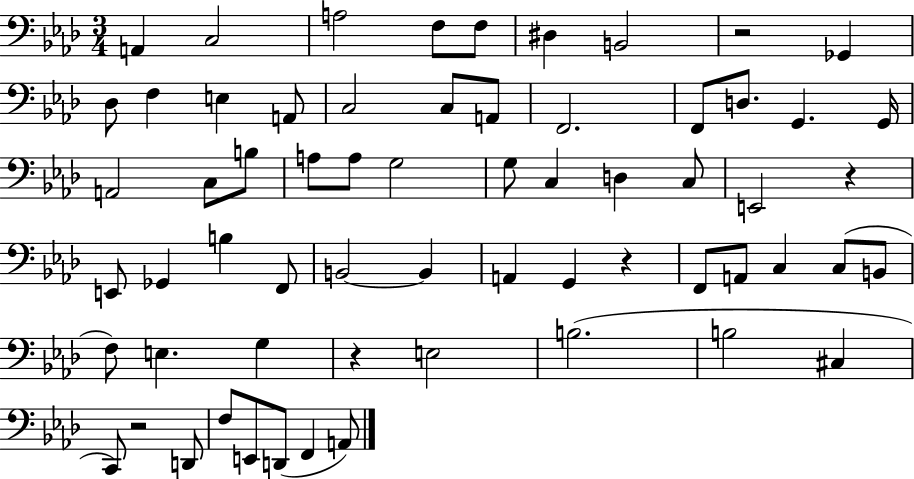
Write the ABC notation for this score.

X:1
T:
M:3/4
L:1/8
K:Ab clef=bass
=A,,2 C,4 | =A,4 F, F, | ^D,2 =B,,4 | z4 _G,,2 |
D, F,2 =E,2 =A,, | C,4 C, =A,, | F,,6 | F,, =D,3/2 G,,3 G,,/2 |
=A,,4 C, =B, | =A, =A, G,4 | G, C,2 =D,2 C, | =E,,4 z2 |
=E,, _G,,2 =B,2 F,, | =B,,4- =B,,2 | =A,,2 G,,2 z2 | F,, =A,, C,2 (C, =B,, |
F,) =E,3 G,2 | z2 =E,4 | (=B,6 | =B,4 ^C,2 |
C,,) z4 =D,, | F, =E,, (=D,, F,,2 =A,,) |]